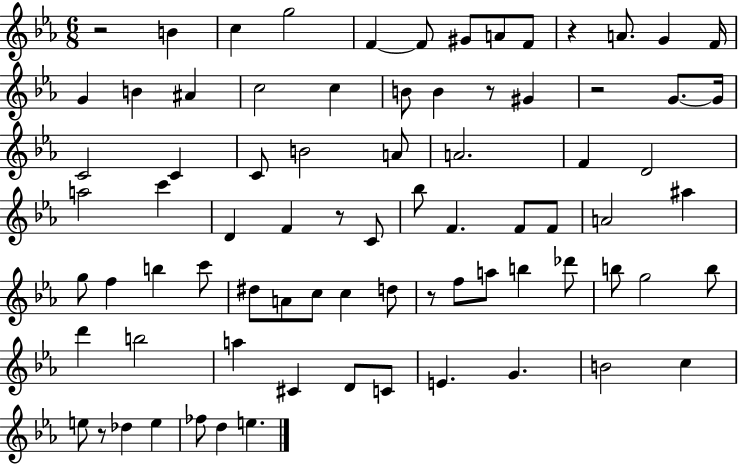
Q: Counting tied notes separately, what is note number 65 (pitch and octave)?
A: B4